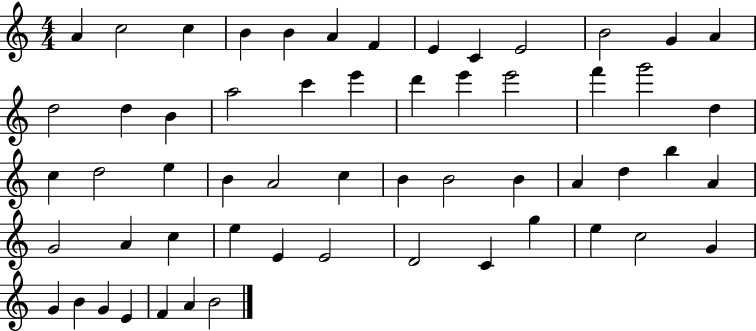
A4/q C5/h C5/q B4/q B4/q A4/q F4/q E4/q C4/q E4/h B4/h G4/q A4/q D5/h D5/q B4/q A5/h C6/q E6/q D6/q E6/q E6/h F6/q G6/h D5/q C5/q D5/h E5/q B4/q A4/h C5/q B4/q B4/h B4/q A4/q D5/q B5/q A4/q G4/h A4/q C5/q E5/q E4/q E4/h D4/h C4/q G5/q E5/q C5/h G4/q G4/q B4/q G4/q E4/q F4/q A4/q B4/h